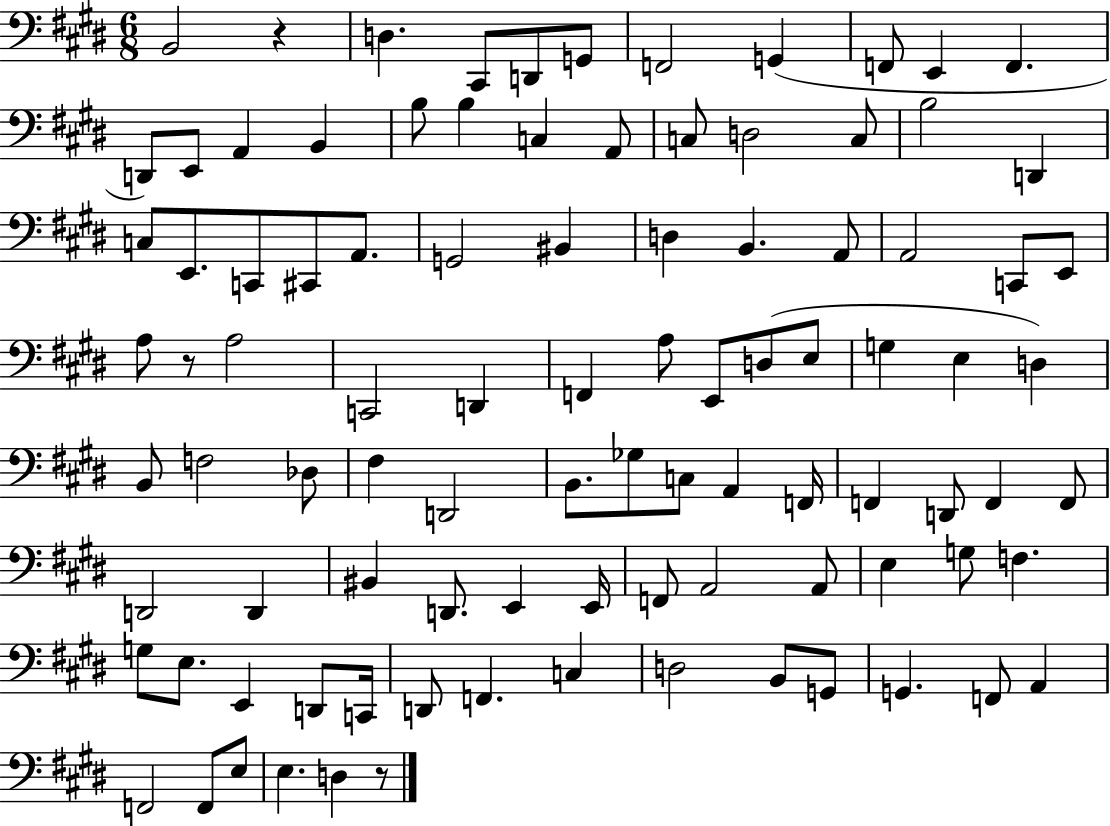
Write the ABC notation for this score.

X:1
T:
M:6/8
L:1/8
K:E clef=bass
B,,4 z2 | =D,3 C,, =D,, =G,, | =F,,4 (=G,,2 | =F,, E,,2 =F,,3 |
=D,,) E,, A,,2 B,,2 | B, B,2 =C,2 A,, | =C, =D,4 =C, | B,4 =D,,2 |
=C, E,,3/2 =C,, ^C,, A,,3/2 | =G,,4 ^B,,2 | =D,2 B,,3 A,, | A,,4 =C,, E,, |
A, z A,4 | =C,,4 =D,,2 | =F,,2 A, E,, (=D, E, | =G,2 E,2 =D,2) |
B,, =F,4 _D, | F,2 =D,,4 | B,,3/2 _G, =C, A,,2 =F,,/2 | =F,,2 =D,, =F,,2 =F,, |
=D,,4 =D,,2 | ^B,,2 =D,,3/2 E,,2 E,,/2 | =F,, A,,4 A,, | E,2 =G, =F,3 |
=G, E,3/2 E,,2 =D,, =C,,/2 | =D,, =F,,3 =C,2 | =D,4 B,, =G,, | =G,,3 =F,, A,,2 |
=F,,4 =F,, E, | E,3 =D,2 z |]